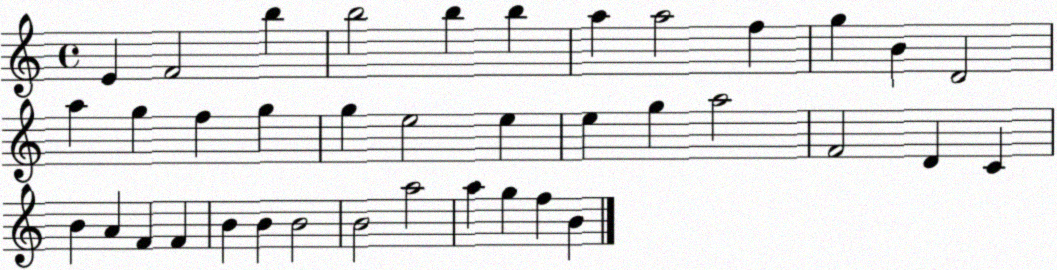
X:1
T:
M:C
L:1/8
K:C
E2 F4 b2 | b4 b2 b2 | a2 a4 f2 | g2 B2 D4 |
a2 g2 f2 g2 | g2 e4 e2 | e2 g2 a4 | F4 D2 C2 |
B2 A2 F2 F2 | B2 B2 B4 | B4 a4 | a2 g2 f2 B2 |]